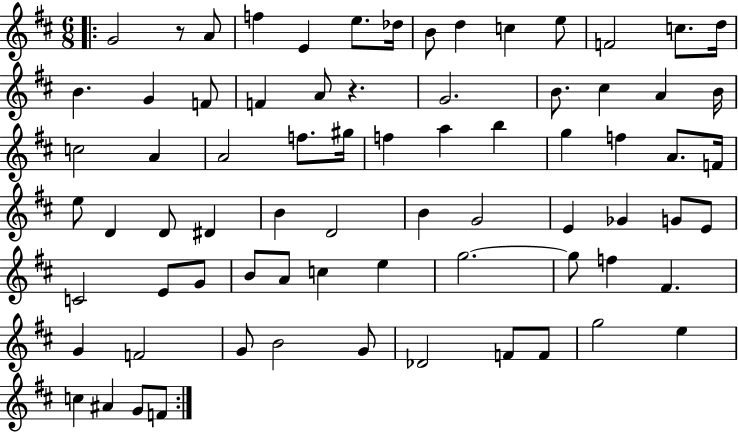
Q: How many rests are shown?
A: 2